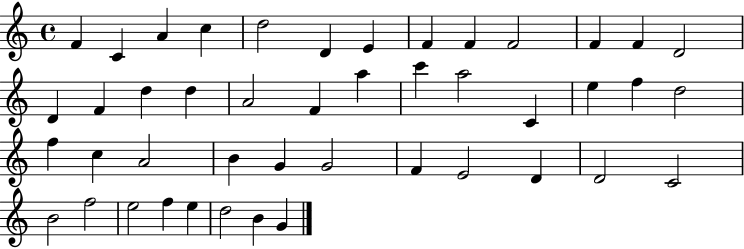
{
  \clef treble
  \time 4/4
  \defaultTimeSignature
  \key c \major
  f'4 c'4 a'4 c''4 | d''2 d'4 e'4 | f'4 f'4 f'2 | f'4 f'4 d'2 | \break d'4 f'4 d''4 d''4 | a'2 f'4 a''4 | c'''4 a''2 c'4 | e''4 f''4 d''2 | \break f''4 c''4 a'2 | b'4 g'4 g'2 | f'4 e'2 d'4 | d'2 c'2 | \break b'2 f''2 | e''2 f''4 e''4 | d''2 b'4 g'4 | \bar "|."
}